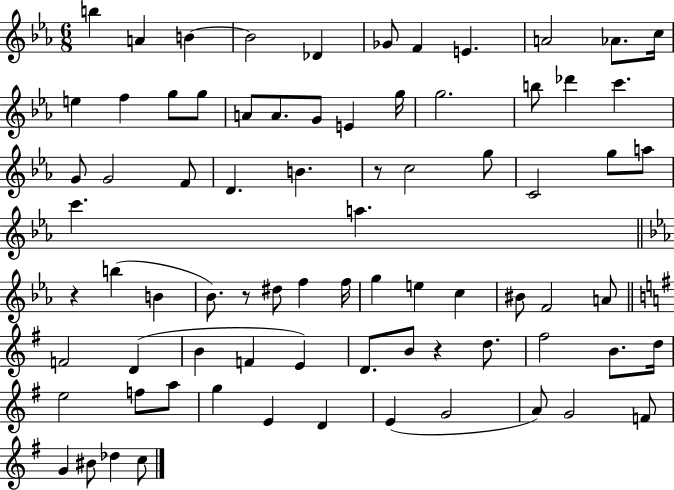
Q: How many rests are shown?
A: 4